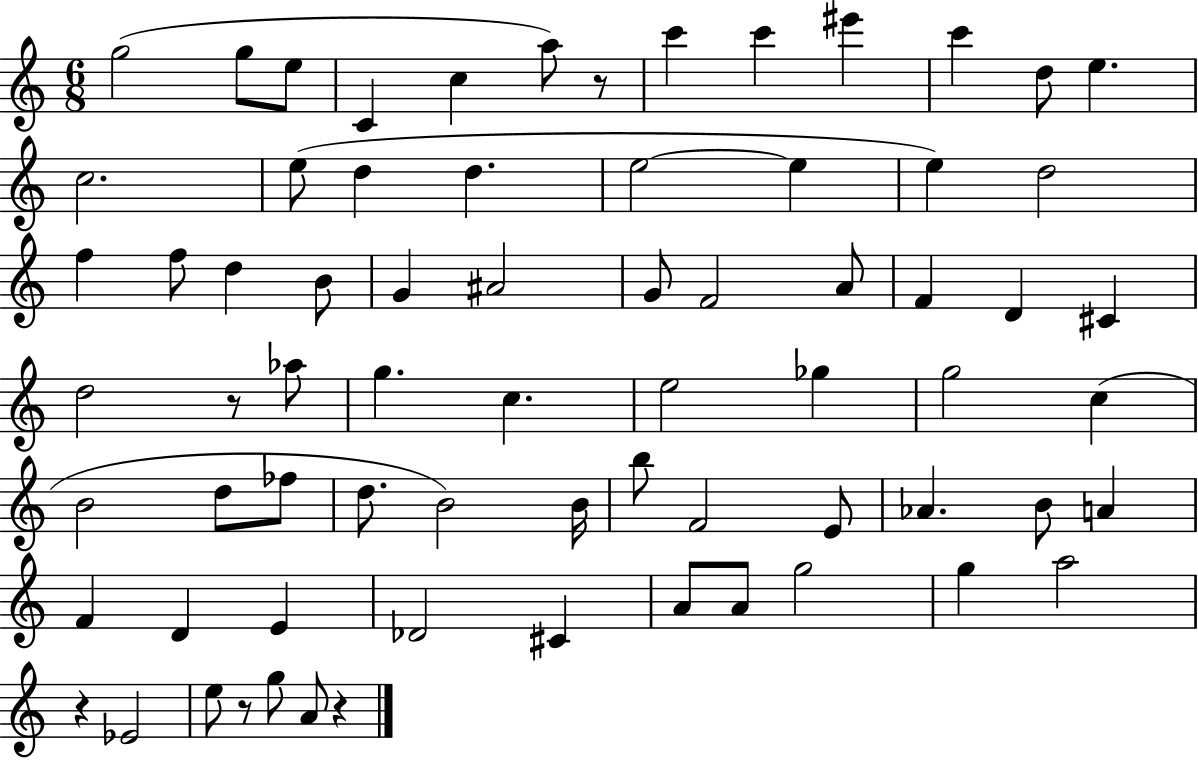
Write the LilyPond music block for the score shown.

{
  \clef treble
  \numericTimeSignature
  \time 6/8
  \key c \major
  g''2( g''8 e''8 | c'4 c''4 a''8) r8 | c'''4 c'''4 eis'''4 | c'''4 d''8 e''4. | \break c''2. | e''8( d''4 d''4. | e''2~ e''4 | e''4) d''2 | \break f''4 f''8 d''4 b'8 | g'4 ais'2 | g'8 f'2 a'8 | f'4 d'4 cis'4 | \break d''2 r8 aes''8 | g''4. c''4. | e''2 ges''4 | g''2 c''4( | \break b'2 d''8 fes''8 | d''8. b'2) b'16 | b''8 f'2 e'8 | aes'4. b'8 a'4 | \break f'4 d'4 e'4 | des'2 cis'4 | a'8 a'8 g''2 | g''4 a''2 | \break r4 ees'2 | e''8 r8 g''8 a'8 r4 | \bar "|."
}